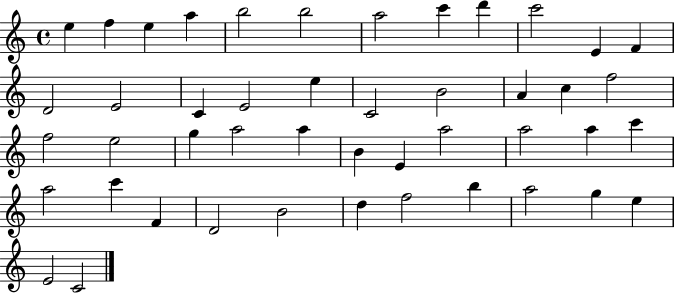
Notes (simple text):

E5/q F5/q E5/q A5/q B5/h B5/h A5/h C6/q D6/q C6/h E4/q F4/q D4/h E4/h C4/q E4/h E5/q C4/h B4/h A4/q C5/q F5/h F5/h E5/h G5/q A5/h A5/q B4/q E4/q A5/h A5/h A5/q C6/q A5/h C6/q F4/q D4/h B4/h D5/q F5/h B5/q A5/h G5/q E5/q E4/h C4/h